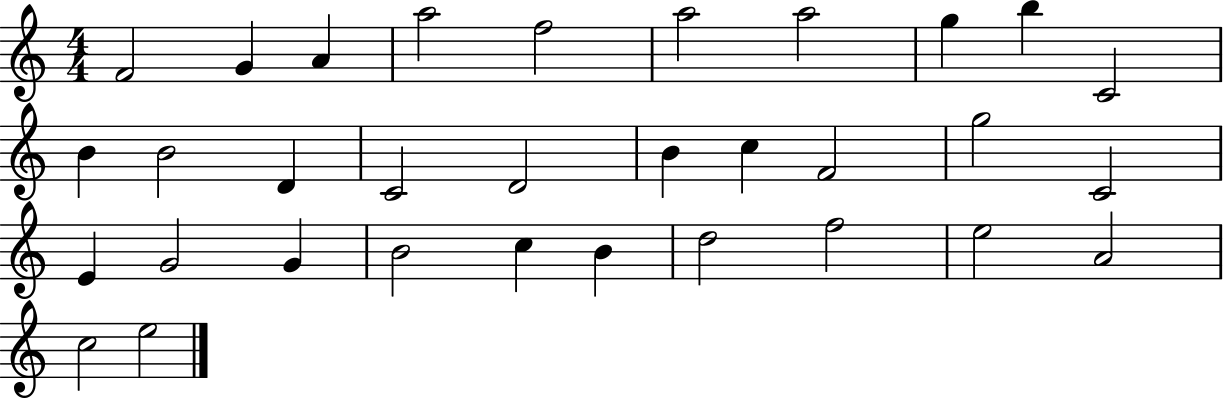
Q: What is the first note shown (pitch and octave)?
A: F4